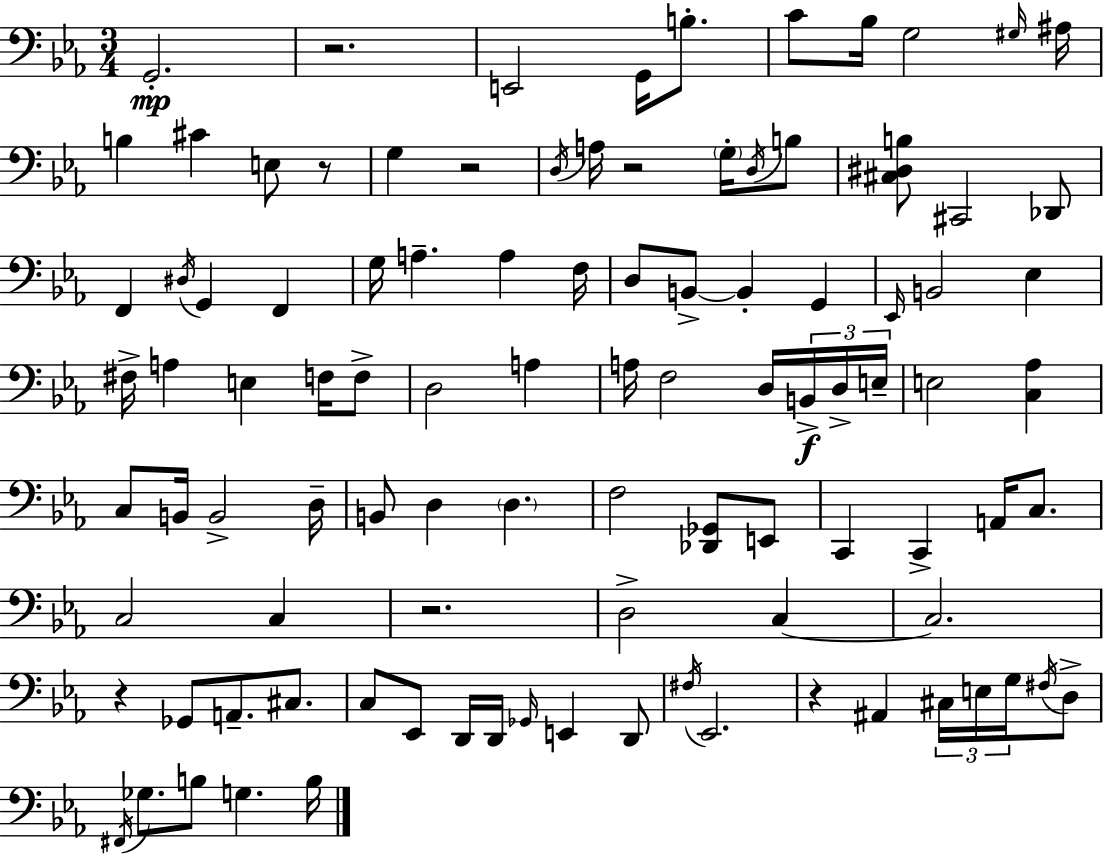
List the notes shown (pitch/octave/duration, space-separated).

G2/h. R/h. E2/h G2/s B3/e. C4/e Bb3/s G3/h {G#3/s} A#3/s B3/q C#4/q E3/e R/e G3/q R/h {D3/s} A3/s R/h G3/s {D3/s} B3/e [C#3,D#3,B3]/e C#2/h Db2/e F2/q {D#3/s} G2/q F2/q G3/s A3/q. A3/q F3/s D3/e B2/e B2/q G2/q {Eb2/s} B2/h Eb3/q F#3/s A3/q E3/q F3/s F3/e D3/h A3/q A3/s F3/h D3/s 3(B2/s D3/s E3/s) E3/h [C3,Ab3]/q C3/e B2/s B2/h D3/s B2/e D3/q D3/q. F3/h [Db2,Gb2]/e E2/e C2/q C2/q A2/s C3/e. C3/h C3/q R/h. D3/h C3/q C3/h. R/q Gb2/e A2/e. C#3/e. C3/e Eb2/e D2/s D2/s {Gb2/s} E2/q D2/e {F#3/s} Eb2/h. R/q A#2/q 3(C#3/s E3/s G3/s) {F#3/s} D3/e {F#2/s} Gb3/e. B3/e G3/q. B3/s